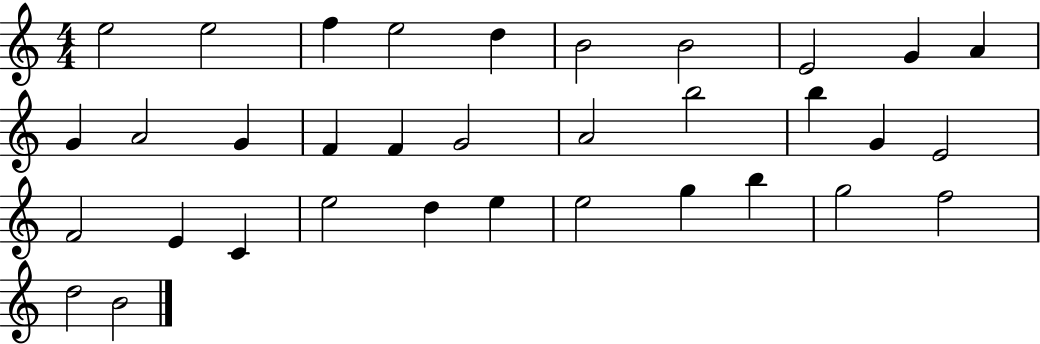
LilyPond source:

{
  \clef treble
  \numericTimeSignature
  \time 4/4
  \key c \major
  e''2 e''2 | f''4 e''2 d''4 | b'2 b'2 | e'2 g'4 a'4 | \break g'4 a'2 g'4 | f'4 f'4 g'2 | a'2 b''2 | b''4 g'4 e'2 | \break f'2 e'4 c'4 | e''2 d''4 e''4 | e''2 g''4 b''4 | g''2 f''2 | \break d''2 b'2 | \bar "|."
}